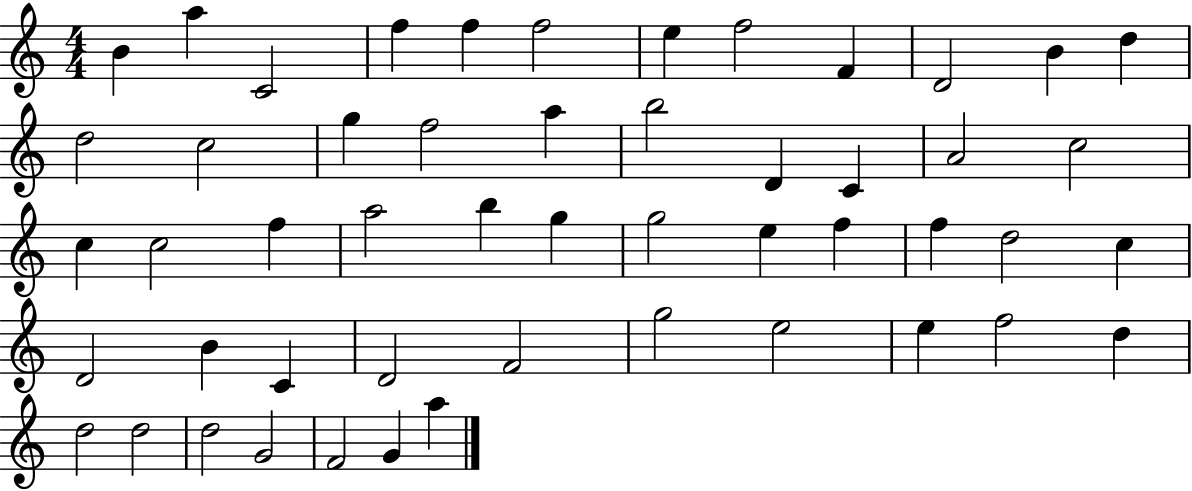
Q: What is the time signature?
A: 4/4